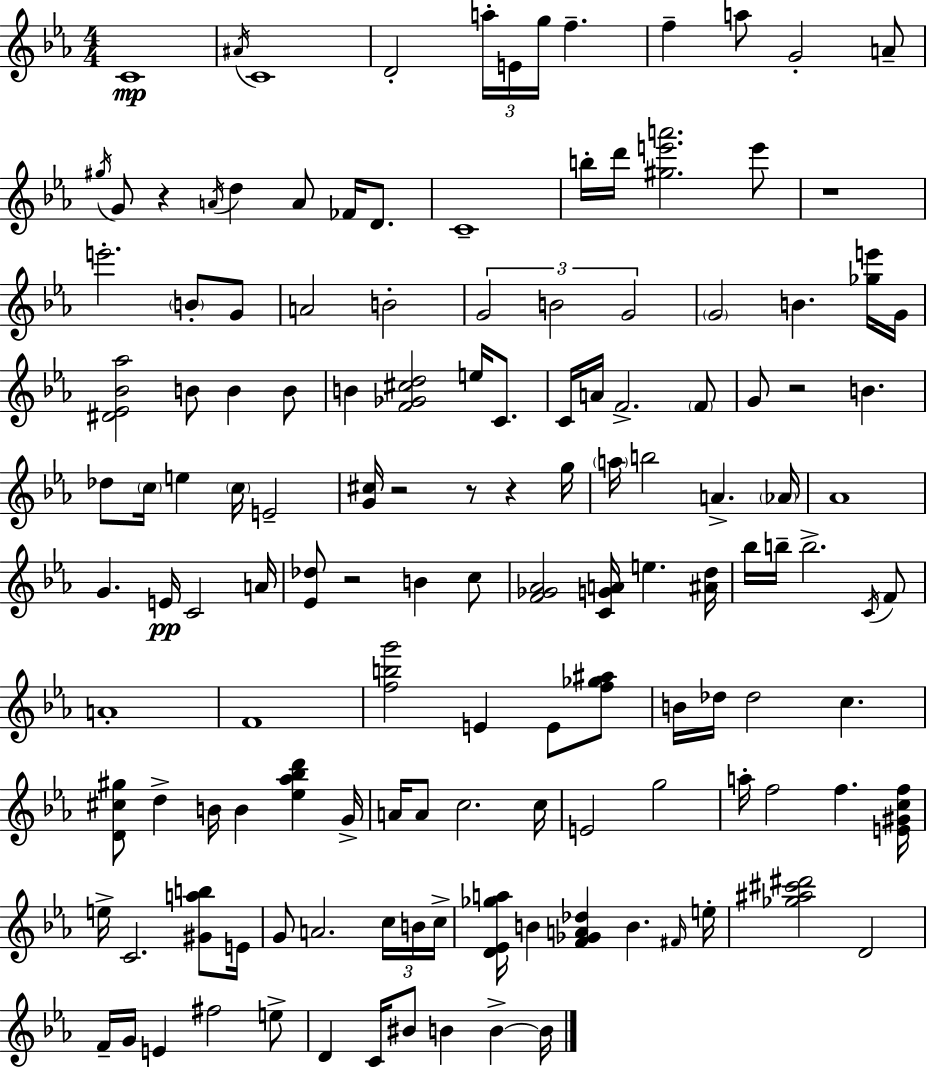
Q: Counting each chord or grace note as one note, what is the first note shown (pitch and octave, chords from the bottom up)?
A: C4